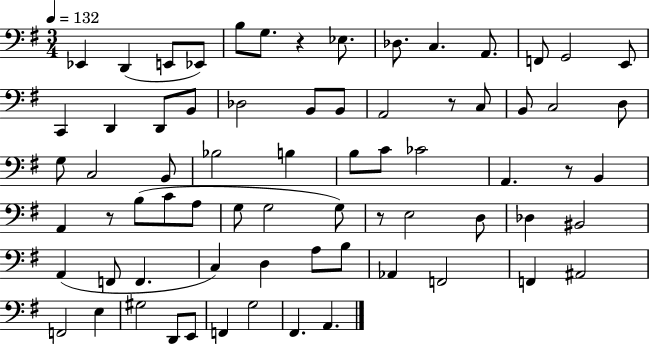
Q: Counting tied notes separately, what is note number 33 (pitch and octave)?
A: Cb4